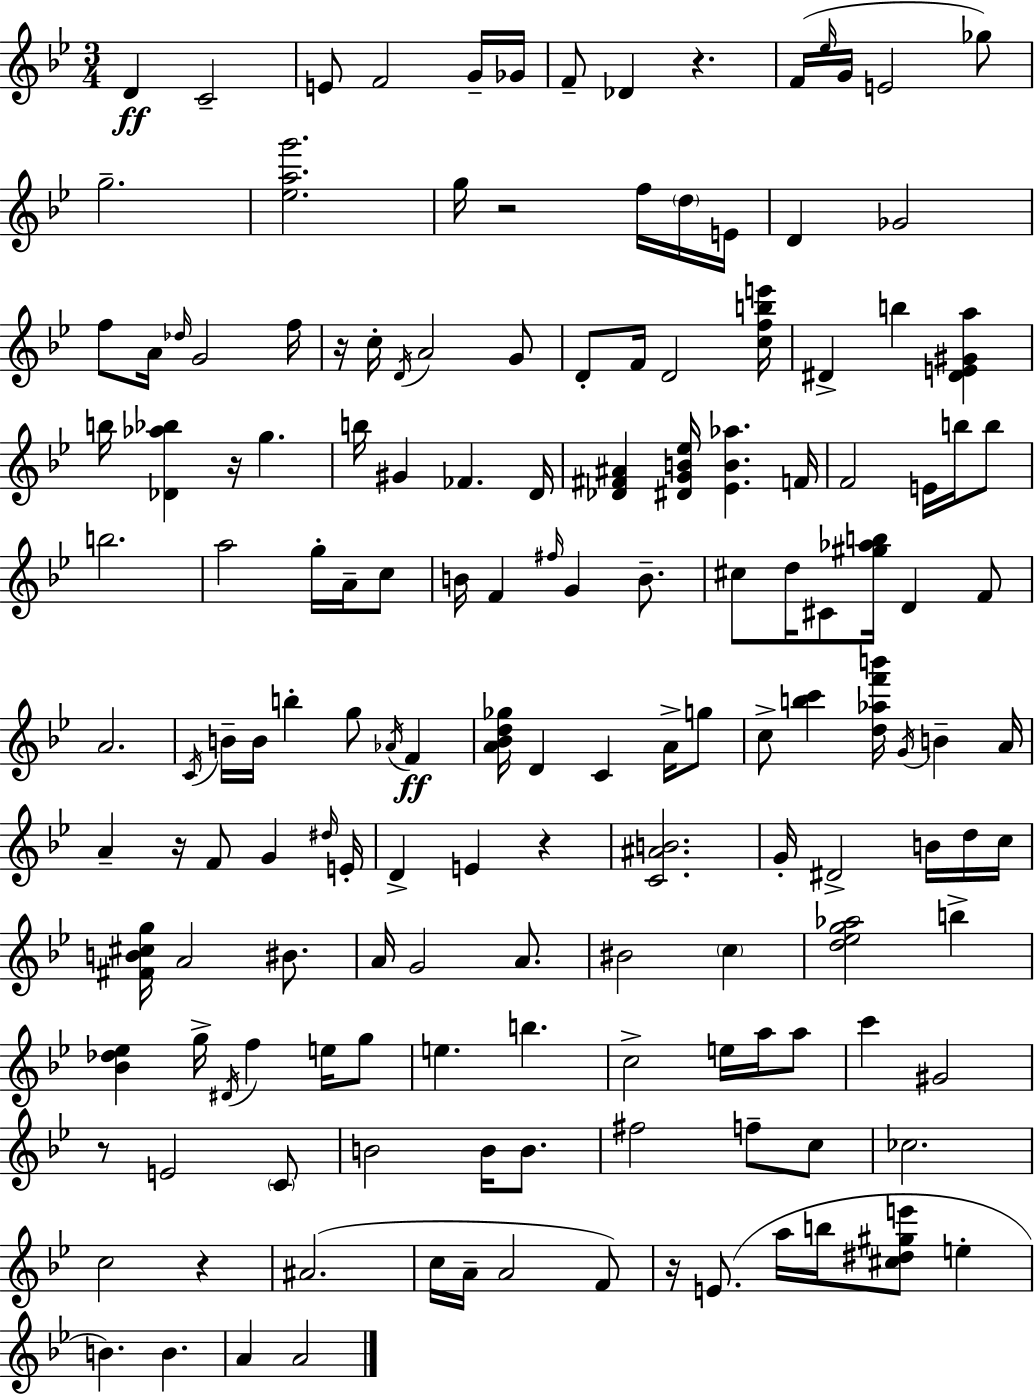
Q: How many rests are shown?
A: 9